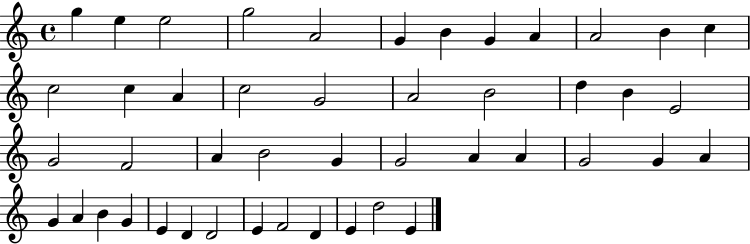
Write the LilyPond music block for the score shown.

{
  \clef treble
  \time 4/4
  \defaultTimeSignature
  \key c \major
  g''4 e''4 e''2 | g''2 a'2 | g'4 b'4 g'4 a'4 | a'2 b'4 c''4 | \break c''2 c''4 a'4 | c''2 g'2 | a'2 b'2 | d''4 b'4 e'2 | \break g'2 f'2 | a'4 b'2 g'4 | g'2 a'4 a'4 | g'2 g'4 a'4 | \break g'4 a'4 b'4 g'4 | e'4 d'4 d'2 | e'4 f'2 d'4 | e'4 d''2 e'4 | \break \bar "|."
}